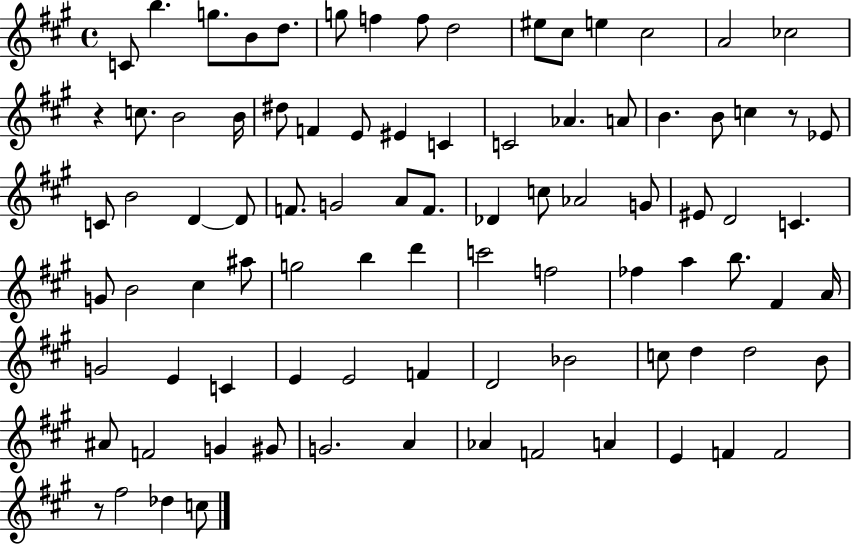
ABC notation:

X:1
T:
M:C
L:1/8
K:A
=C b3 =g3/2 B d3/2 | =g =f2 =f d4 | ^e c =e2 c4 | A4 _c4 |
z2 =c3/2 B4 B/2 | ^d =F2 E ^E2 =C2 | =C4 _A3 =A | B3 B =c2 z _E |
=C B4 D2- D | =F3/2 =G4 A =F3/2 | _D2 =c _A4 =G | ^E D4 =C3 |
=G B4 c2 ^a | =g4 b2 d'2 | =c'4 =f4 | _f2 a2 b3/2 ^F2 A/2 |
=G4 E2 =C2 | E2 E4 =F2 | D4 _B4 | =c d2 d4 B |
^A =F4 =G2 ^G | =G6 A2 | _A2 =F4 =A2 | E2 =F2 =F4 |
z f4 _d2 =c |]